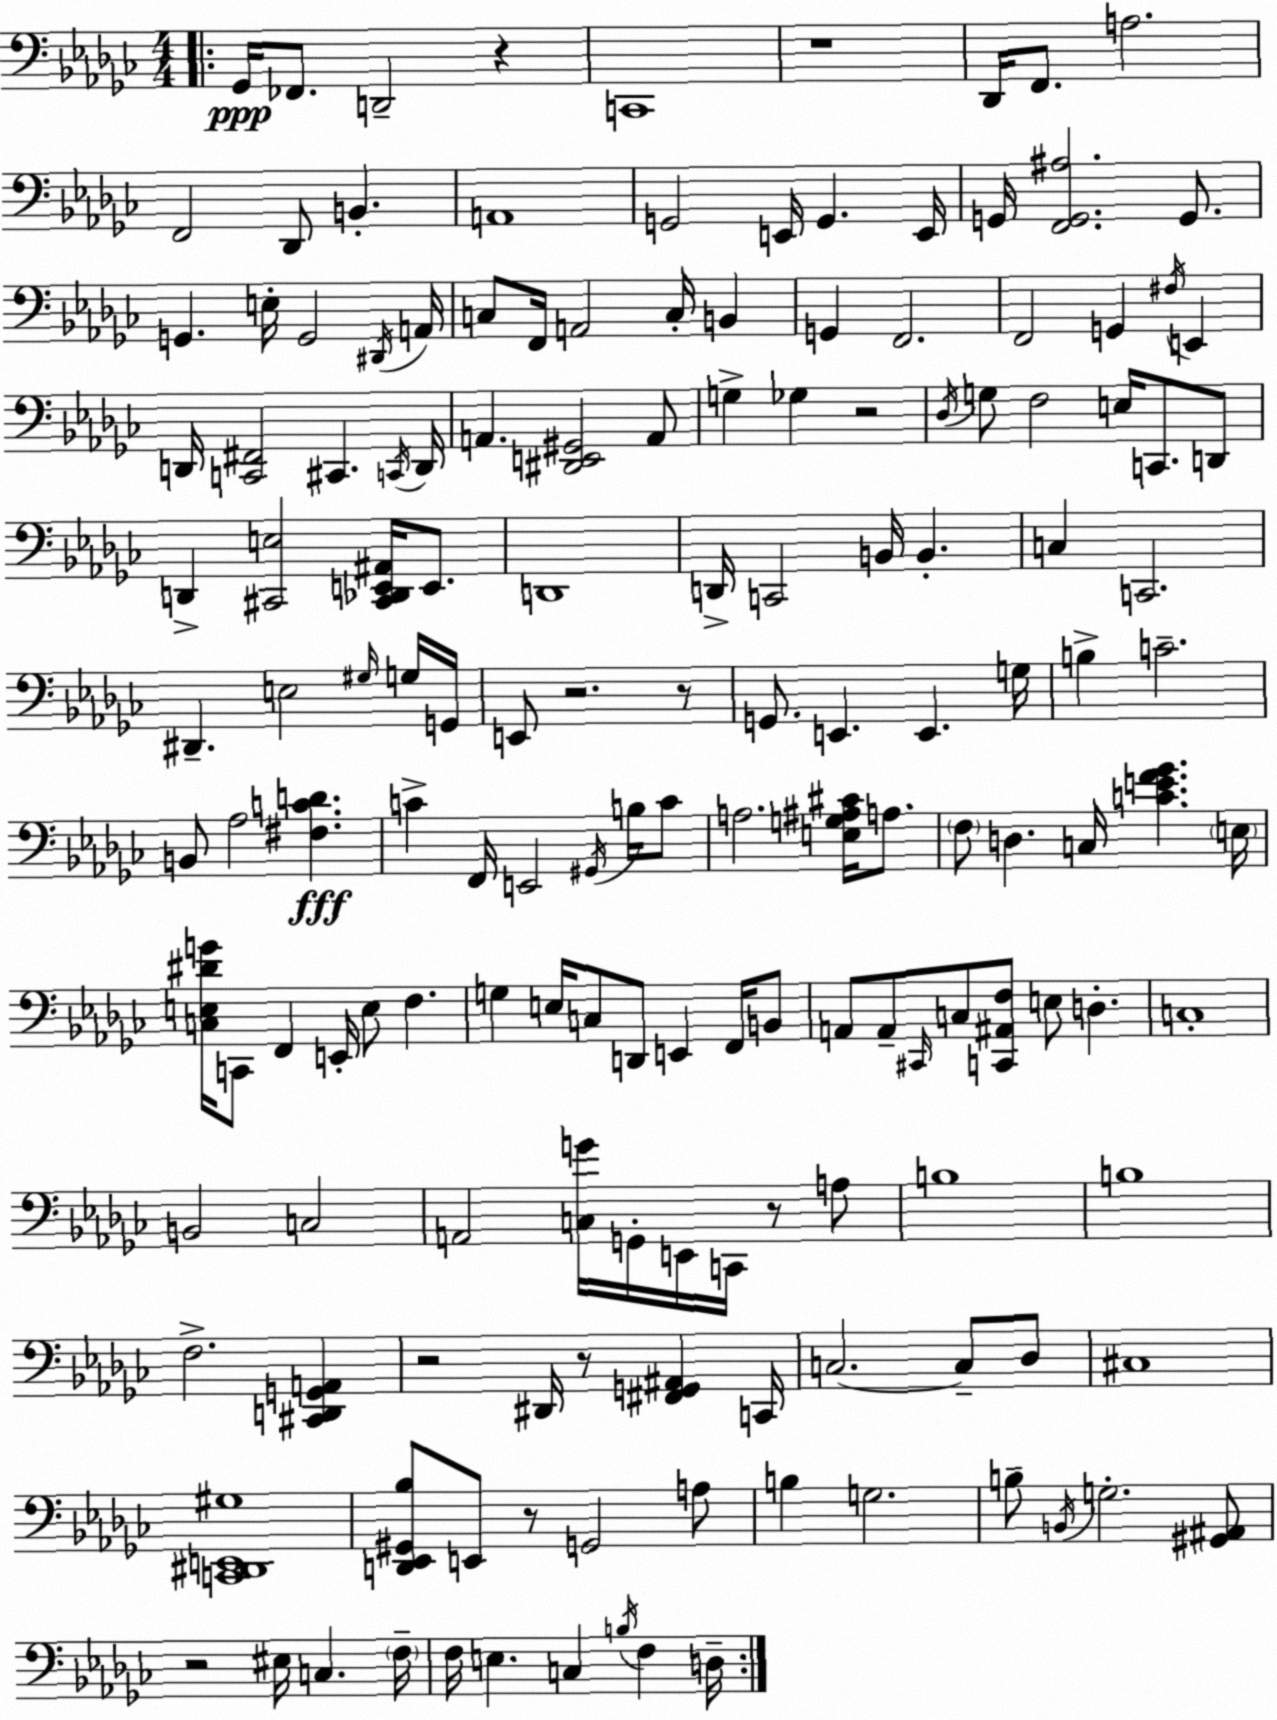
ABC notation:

X:1
T:
M:4/4
L:1/8
K:Ebm clef=bass
|: !ppp!G,,/2 _F,,3/2 !tenuto!=D,,4 z2 | =C,,8 | z8 | D,,/2 F,,3/2 =A,6 |
F,,4 D,, .=B,,3 | =A,,8 | =G,,4 =E,,/2 =G,,3 =E,,/2 | =G,,/2 [F,,=G,,^A,]6 =G,,3/2 |
=G,,3 .=E,/2 =G,,4 {/^D,,/2} =A,,/2 | =C, F,,/2 =A,,4 .=C,/2 =B,,2 | =G,,2 F,,6 | F,,4 =G,,2 {/^F,/2} =E,,2 |
=D,,/2 [=C,,^F,,]4 ^C,,3 {/=C,,/2} =D,,/2 | =A,,3 [^D,,=E,,^G,,]4 =A,, | !accent!=G,2 _G,2 z4 | {/D,/2} =G, F,4 =E,/2 =C,,3/2 =D,, |
!accent!=D,,2 [^C,,=E,]4 [^C,,_D,,=E,,^A,,]/2 =E,,3/2 | =D,,8 | !accent!=D,,/2 =C,,4 =B,,/2 .=B,,3 | =C,2 =C,,6 |
!tenuto!^D,,3 =E,4 {^G,/2} =G,/2 =G,,/2 | =E,, z6 z | =G,,3/2 =E,,3 =E,,3 =G,/2 | !accent!=B,2 !tenuto!=C6 |
=B,, A,4 !fff![^F,=C=D]3 | !accent!=C2 F,,/2 =E,,4 {/^G,,/2} =B,/2 =C | =A,6 [=E,=G,^A,^C]/2 =A,3/2 | F, =D,3 =C,/2 [=C=EFG]3 =E,/2 |
[=C,=E,^D=G]/2 =C,, F,,2 .=E,,/2 =E, F,3 | =G,2 =E,/2 =C, =D,, =E,,2 F,,/2 =B,, | =A,, !tenuto!=A,, {^C,,/2} =C, [=C,,^A,,F,] =E, .=D,3 | .=C,8 |
=B,,4 =C,4 | =A,,4 [=C,=G]/2 .=G,,/2 =E,,/2 =C,,/2 z =A, | =B,8 | =B,8 |
!accent!F,6 [^C,,=D,,=G,,=A,,]2 | z4 ^D,,/2 z [^F,,=G,,^A,,]2 =C,,/2 | =C,6- !tenuto!=C, D, | ^C,8 |
[=C,,^D,,=E,,^G,]8 | [=D,,E,,^G,,B,] =E,, z =G,,4 =A, | =B,2 =G,6 | !tenuto!=B, {/=B,,/2} .=G,6 [^G,,^A,,] |
z4 ^E,/2 =C,3 !tenuto!F,/2 | F,/2 =E,3 =C,2 {/=B,/2} F,2 !tenuto!=D,/2 :|